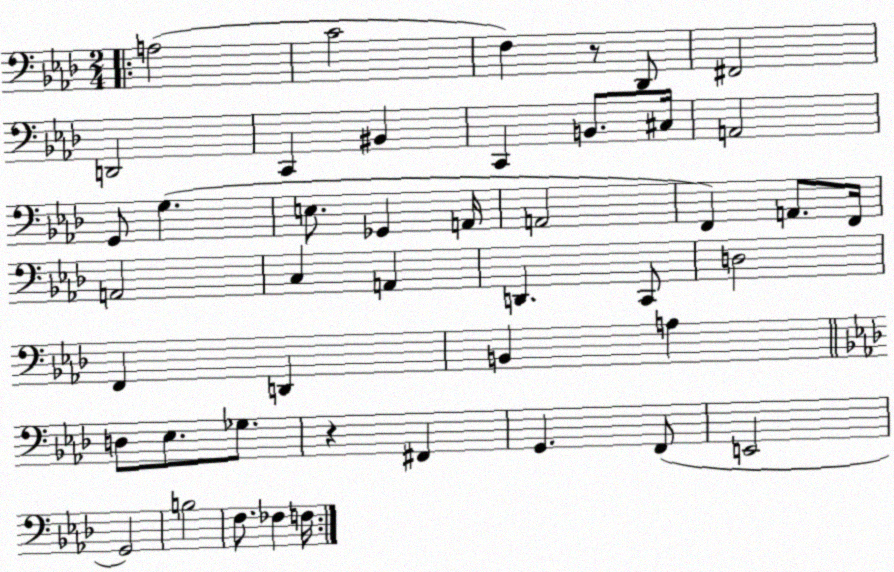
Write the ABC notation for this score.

X:1
T:
M:2/4
L:1/8
K:Ab clef=bass
|: (=A,4 | C4 | F,2) z D,, | ^F,,4 |
=D,,4 | C,,2 ^B,,2 | C,,2 =B,,3/2 ^C,/2 | =A,,4 |
G,, (G,3 | =E,3/2 _G,,2 =A,,/2 | =A,,4 | F,,2) =A,,3/2 F,,/2 |
=A,,4 | C,2 =A,,2 | =D,,3 C,, | =D,4 |
F,,2 =D,,2 | =B,,2 =A,2 ||
K:Ab clef=bass
=D, E,3/2 _G,3/2 | z2 ^F,,2 | G,,3 (F,, | =E,,4 |
G,,4) | =B,4 | F,3/2 _F,2 =F,/2 :|